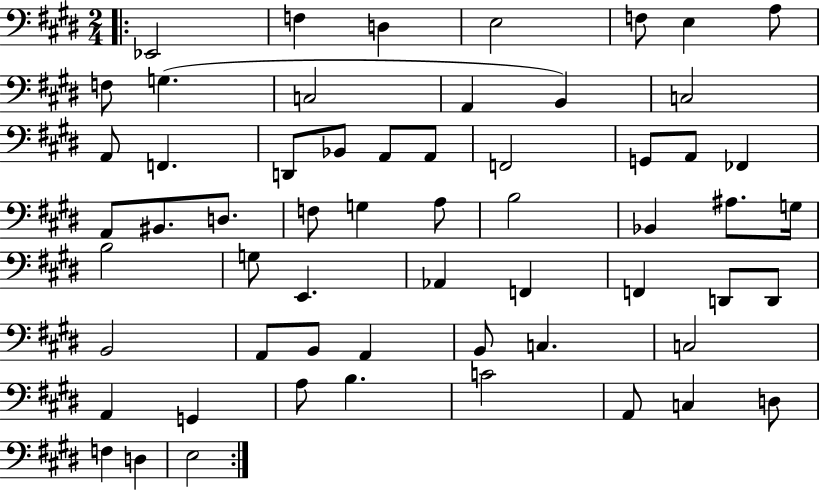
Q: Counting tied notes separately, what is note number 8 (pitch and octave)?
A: F3